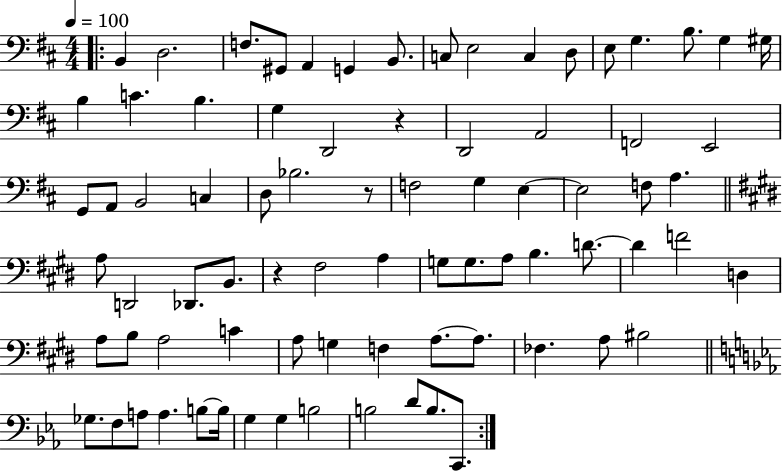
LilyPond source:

{
  \clef bass
  \numericTimeSignature
  \time 4/4
  \key d \major
  \tempo 4 = 100
  \repeat volta 2 { \bar ".|:" b,4 d2. | f8. gis,8 a,4 g,4 b,8. | c8 e2 c4 d8 | e8 g4. b8. g4 gis16 | \break b4 c'4. b4. | g4 d,2 r4 | d,2 a,2 | f,2 e,2 | \break g,8 a,8 b,2 c4 | d8 bes2. r8 | f2 g4 e4~ | e2 f8 a4. | \break \bar "||" \break \key e \major a8 d,2 des,8. b,8. | r4 fis2 a4 | g8 g8. a8 b4. d'8.~ | d'4 f'2 d4 | \break a8 b8 a2 c'4 | a8 g4 f4 a8.~ a8. | fes4. a8 bis2 | \bar "||" \break \key ees \major ges8. f8 a8 a4. b8~ b16 | g4 g4 b2 | b2 d'8 b8. c,8. | }
}